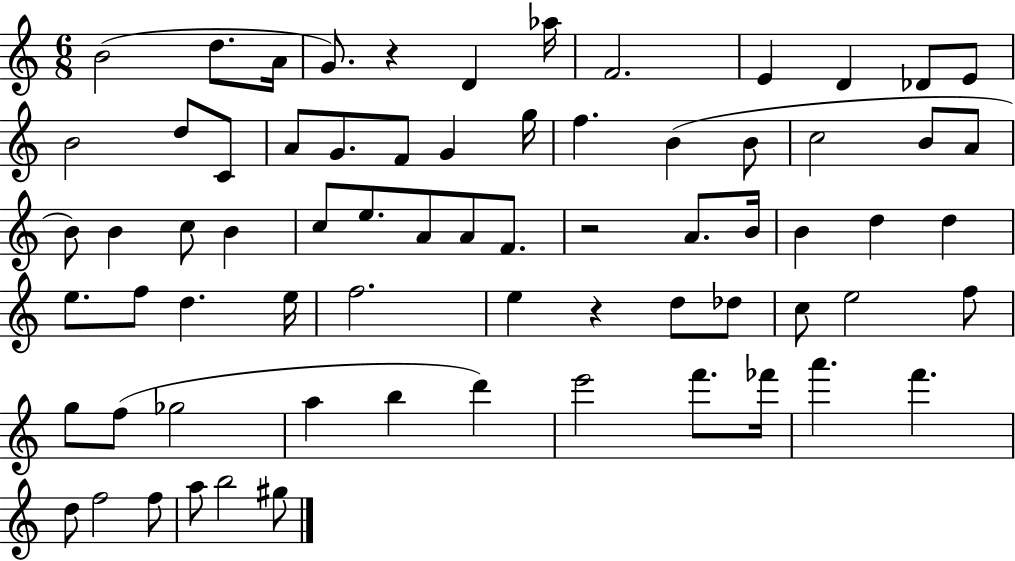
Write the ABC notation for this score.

X:1
T:
M:6/8
L:1/8
K:C
(B4 d3/2 A/2 | G3/2) z2 D2 _a/2 | F6 | E2 D2 _D E |
B4 d C | A G3/2 F G2 g/2 | f3 (B2 B | c4 B A |
B) B2 c B2 | c e3/2 A A F3/2 | z4 A3/2 B/2 | B2 d2 d2 |
e3/2 f d3 e/2 | f6 | e2 z2 d _d | c e4 f |
g (f _g4 | a2 b2 d'2) | e'4 f'3/2 _f'/2 | a'3 f'3 |
d f4 f | a b4 ^g |]